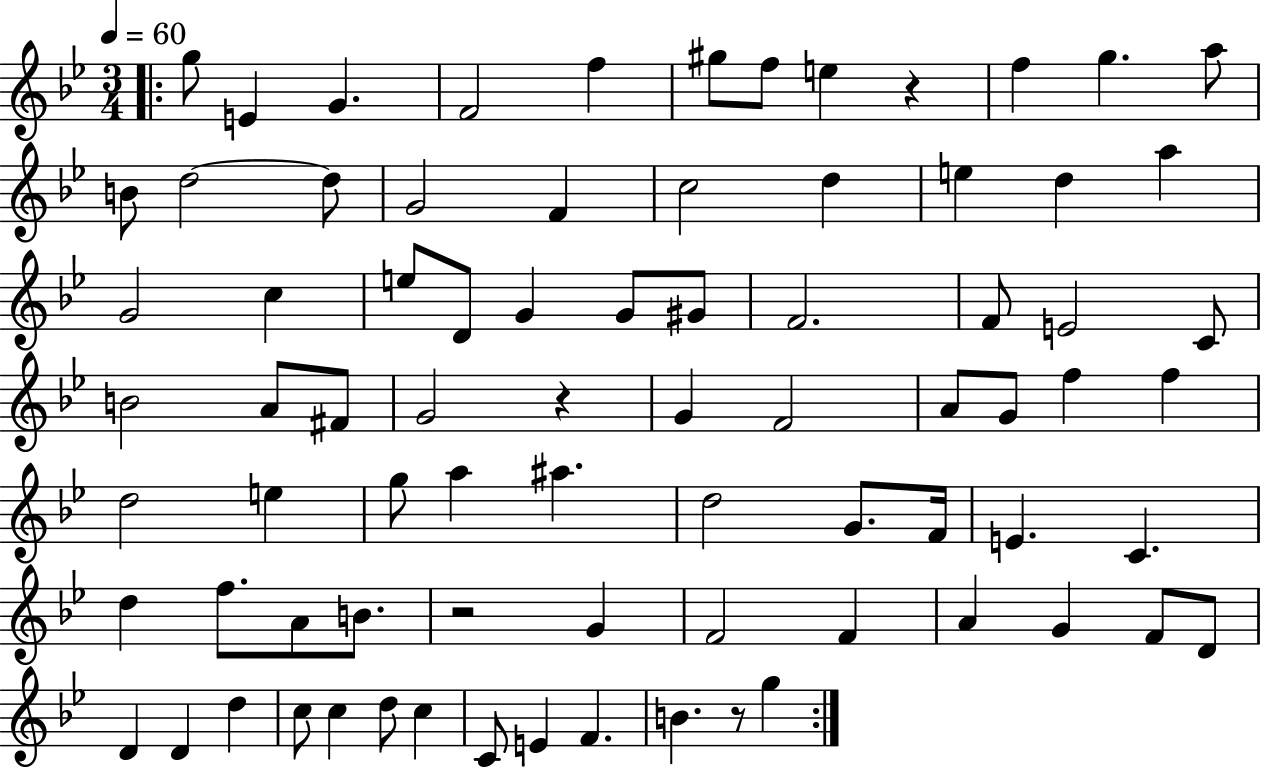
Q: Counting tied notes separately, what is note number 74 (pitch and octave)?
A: B4